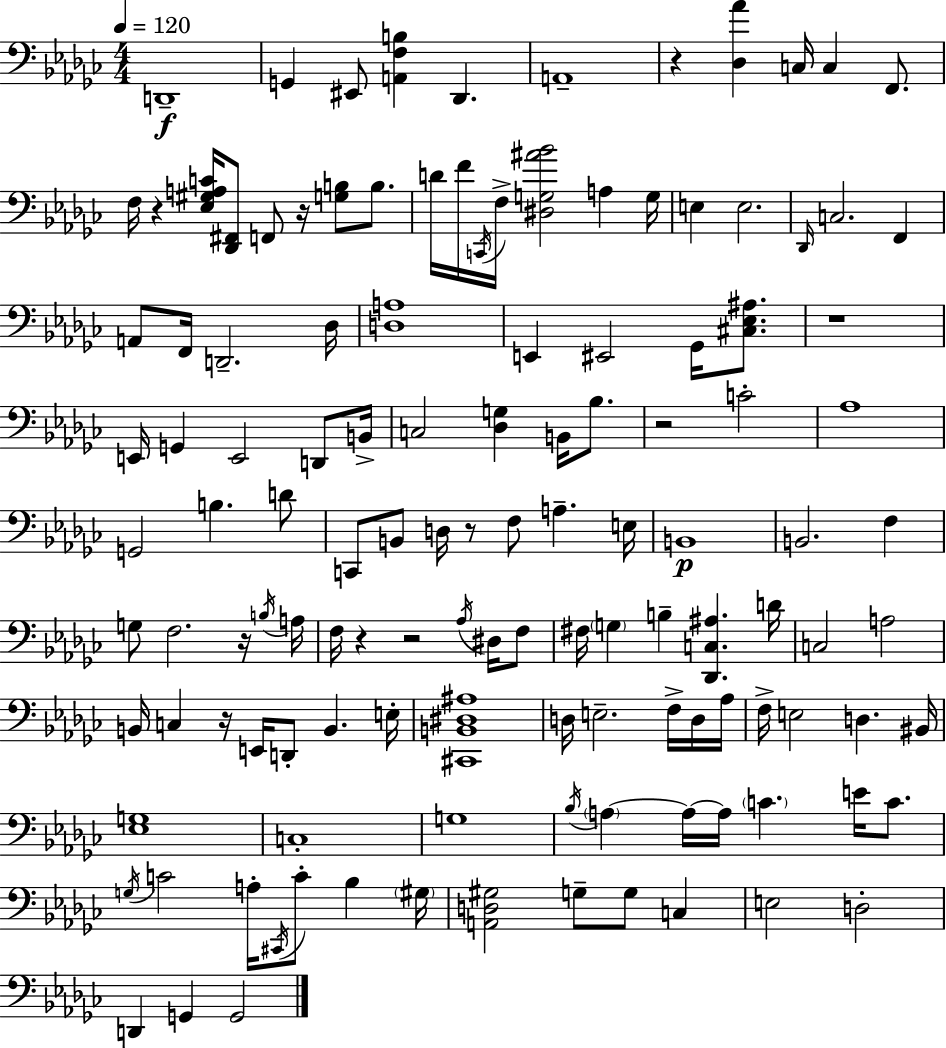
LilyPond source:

{
  \clef bass
  \numericTimeSignature
  \time 4/4
  \key ees \minor
  \tempo 4 = 120
  d,1--\f | g,4 eis,8 <a, f b>4 des,4. | a,1-- | r4 <des aes'>4 c16 c4 f,8. | \break f16 r4 <ees gis a c'>16 <des, fis,>8 f,8 r16 <g b>8 b8. | d'16 f'16 \acciaccatura { c,16 } f16-> <dis g ais' bes'>2 a4 g16 | e4 e2. | \grace { des,16 } c2. f,4 | \break a,8 f,16 d,2.-- des16 | <d a>1 | e,4 eis,2 ges,16 <cis ees ais>8. | r1 | \break e,16 g,4 e,2 d,8 b,16-> | c2 <des g>4 b,16 bes8. | r2 c'2-. | aes1 | \break g,2 b4. d'8 | c,8 b,8 d16 r8 f8 a4.-- e16 | b,1\p | b,2. f4 | \break g8 f2. r16 \acciaccatura { b16 } a16 | f16 r4 r2 \acciaccatura { aes16 } dis16 f8 | fis16 \parenthesize g4 b4-- <des, c ais>4. d'16 | c2 a2 | \break b,16 c4 r16 e,16 d,8-. b,4. e16-. | <cis, b, dis ais>1 | d16 e2.-- f16-> d16 aes16 | f16-> e2 d4. bis,16 | \break <ees g>1 | c1-. | g1 | \acciaccatura { bes16 } \parenthesize a4~ a16~ a16 \parenthesize c'4. e'16 c'8. | \break \acciaccatura { g16 } c'2 a16-. \acciaccatura { cis,16 } c'8-. bes4 \parenthesize gis16 | <a, d gis>2 g8-- g8 c4 | e2 d2-. | d,4 g,4 g,2 | \break \bar "|."
}